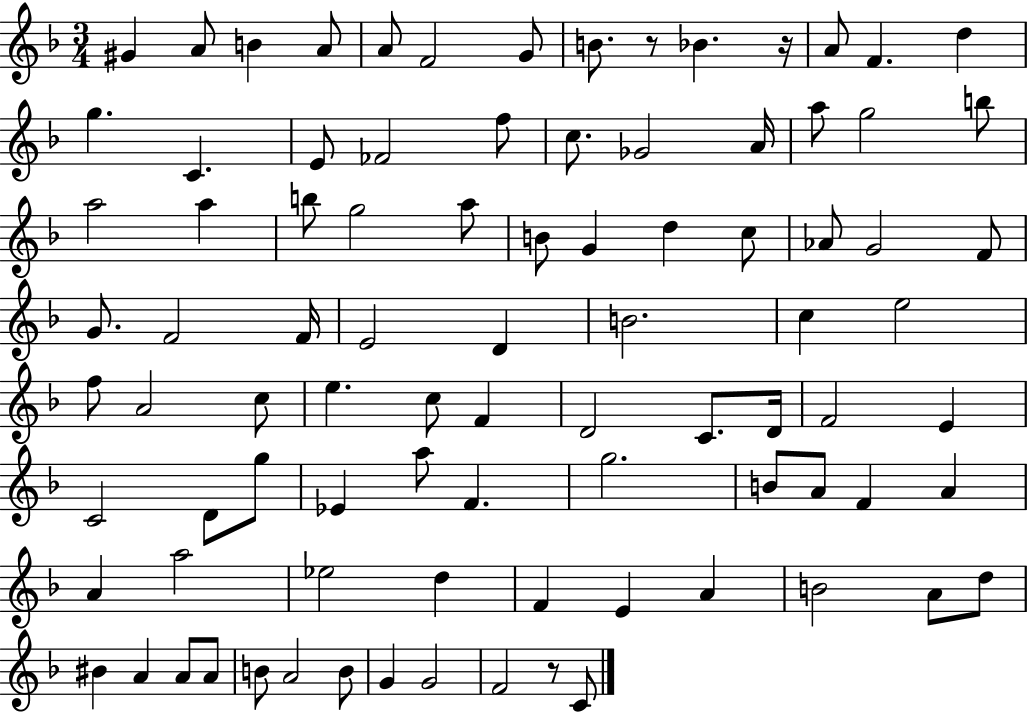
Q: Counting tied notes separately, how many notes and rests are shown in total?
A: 89